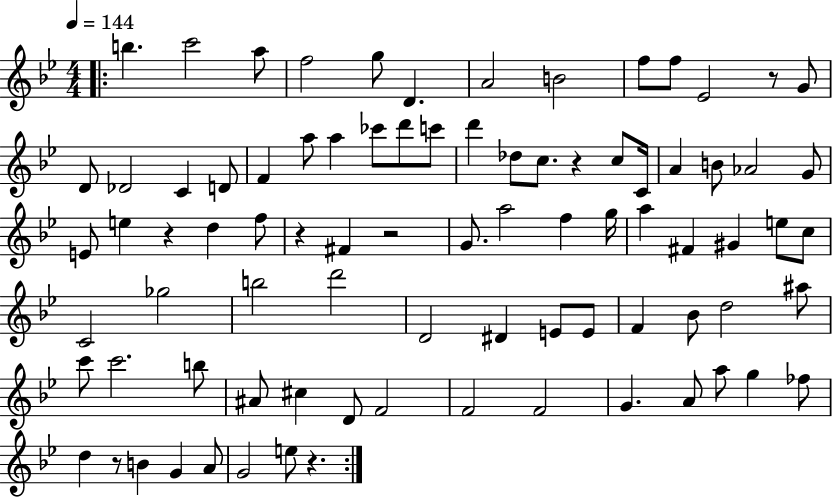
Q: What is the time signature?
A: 4/4